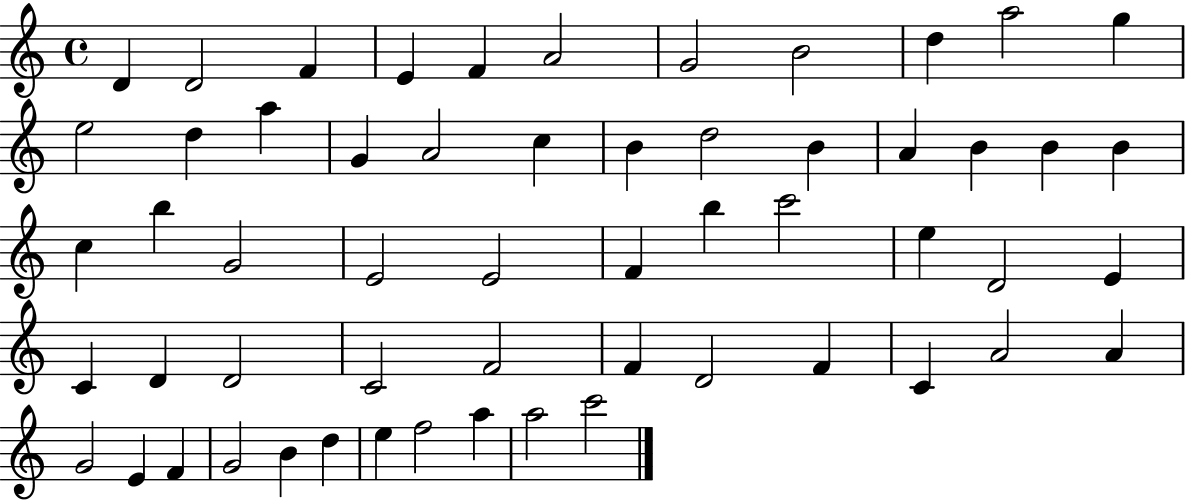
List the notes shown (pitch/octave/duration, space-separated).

D4/q D4/h F4/q E4/q F4/q A4/h G4/h B4/h D5/q A5/h G5/q E5/h D5/q A5/q G4/q A4/h C5/q B4/q D5/h B4/q A4/q B4/q B4/q B4/q C5/q B5/q G4/h E4/h E4/h F4/q B5/q C6/h E5/q D4/h E4/q C4/q D4/q D4/h C4/h F4/h F4/q D4/h F4/q C4/q A4/h A4/q G4/h E4/q F4/q G4/h B4/q D5/q E5/q F5/h A5/q A5/h C6/h